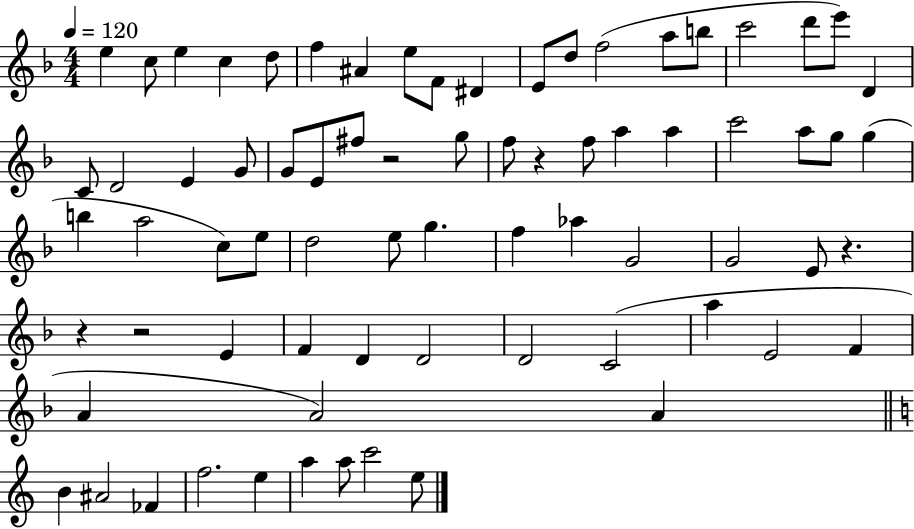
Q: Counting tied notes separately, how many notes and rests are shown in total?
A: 73